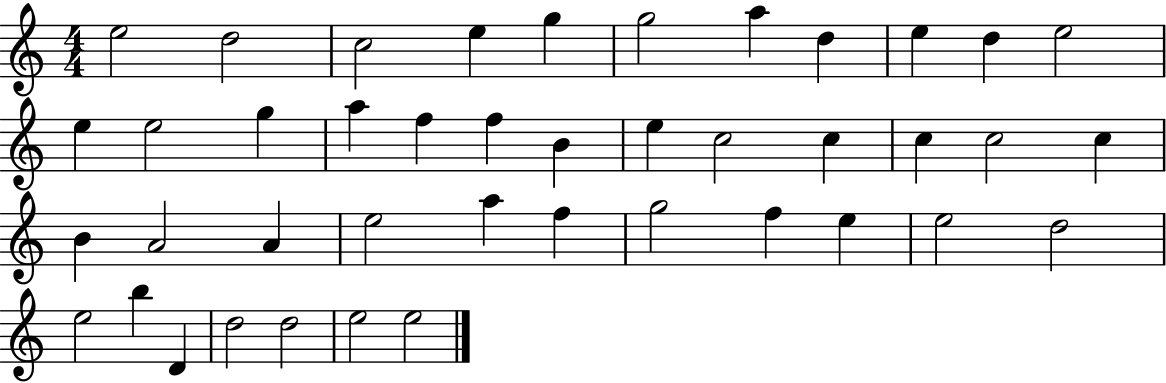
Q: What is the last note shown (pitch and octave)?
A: E5